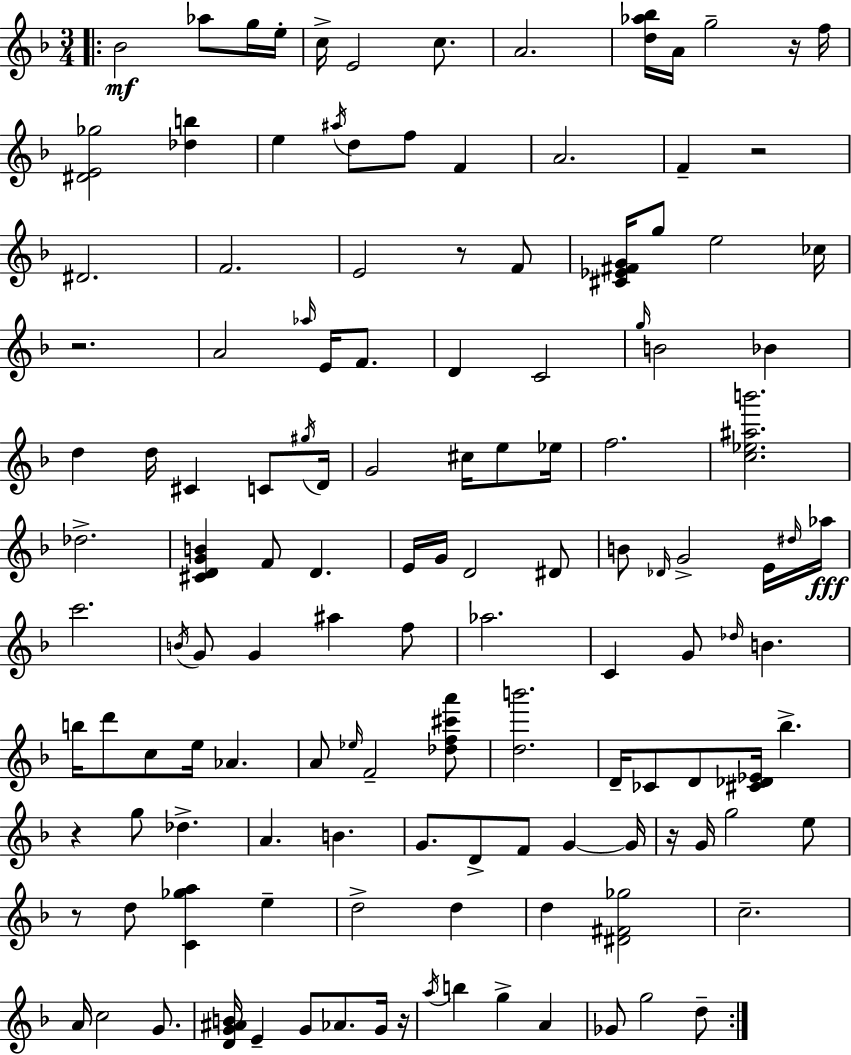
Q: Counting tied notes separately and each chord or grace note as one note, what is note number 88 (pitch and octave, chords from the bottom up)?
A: D4